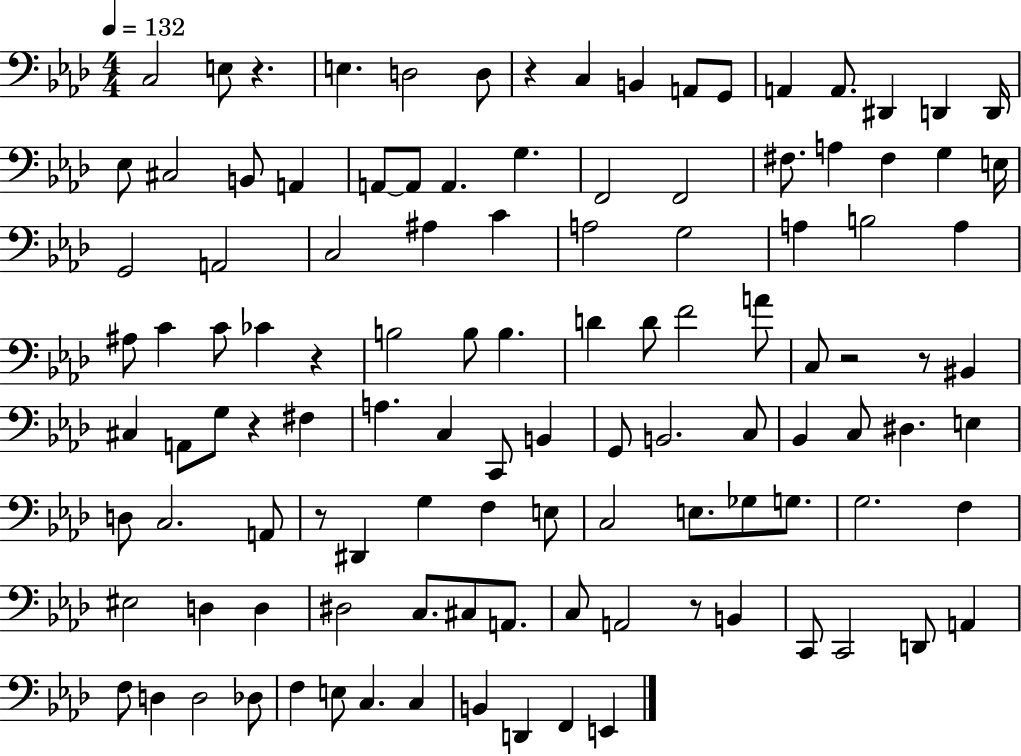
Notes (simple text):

C3/h E3/e R/q. E3/q. D3/h D3/e R/q C3/q B2/q A2/e G2/e A2/q A2/e. D#2/q D2/q D2/s Eb3/e C#3/h B2/e A2/q A2/e A2/e A2/q. G3/q. F2/h F2/h F#3/e. A3/q F#3/q G3/q E3/s G2/h A2/h C3/h A#3/q C4/q A3/h G3/h A3/q B3/h A3/q A#3/e C4/q C4/e Cb4/q R/q B3/h B3/e B3/q. D4/q D4/e F4/h A4/e C3/e R/h R/e B#2/q C#3/q A2/e G3/e R/q F#3/q A3/q. C3/q C2/e B2/q G2/e B2/h. C3/e Bb2/q C3/e D#3/q. E3/q D3/e C3/h. A2/e R/e D#2/q G3/q F3/q E3/e C3/h E3/e. Gb3/e G3/e. G3/h. F3/q E#3/h D3/q D3/q D#3/h C3/e. C#3/e A2/e. C3/e A2/h R/e B2/q C2/e C2/h D2/e A2/q F3/e D3/q D3/h Db3/e F3/q E3/e C3/q. C3/q B2/q D2/q F2/q E2/q